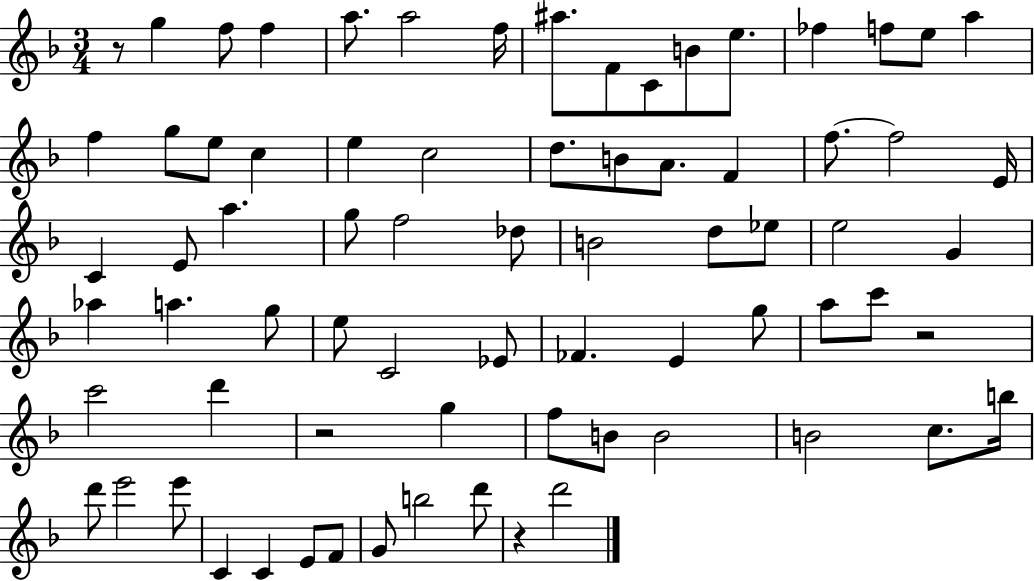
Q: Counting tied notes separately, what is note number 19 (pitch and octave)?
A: C5